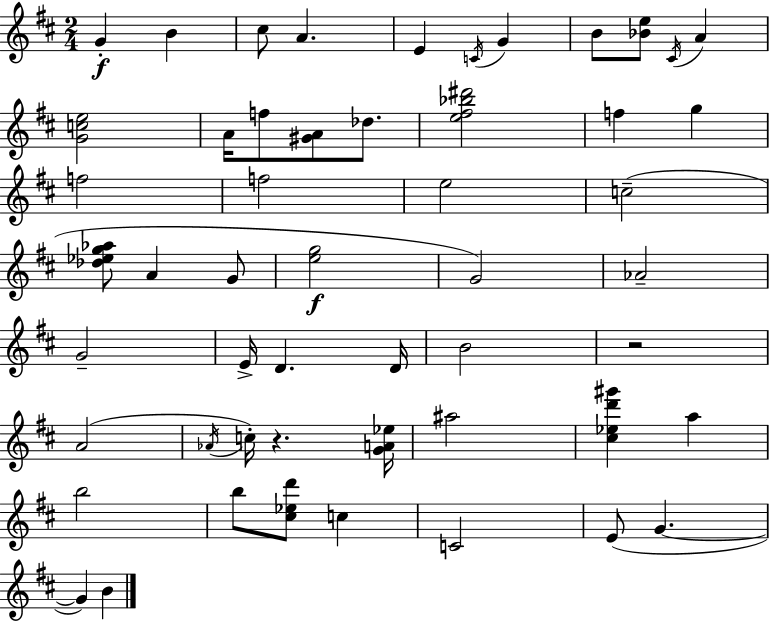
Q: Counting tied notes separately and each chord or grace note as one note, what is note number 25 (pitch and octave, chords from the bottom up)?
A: A4